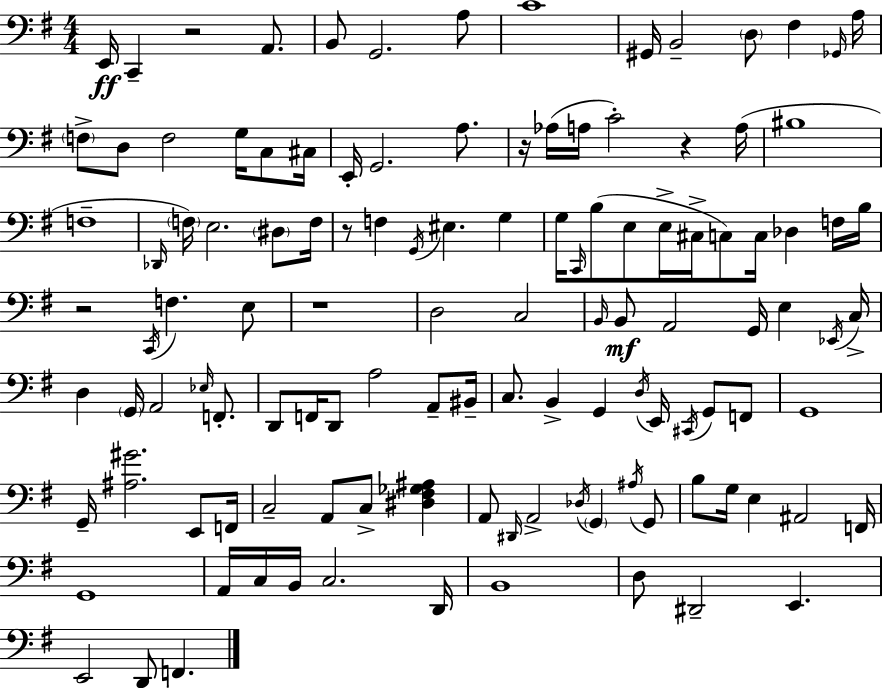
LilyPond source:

{
  \clef bass
  \numericTimeSignature
  \time 4/4
  \key g \major
  e,16\ff c,4-- r2 a,8. | b,8 g,2. a8 | c'1 | gis,16 b,2-- \parenthesize d8 fis4 \grace { ges,16 } a16 | \break \parenthesize f8-> d8 f2 g16 c8 cis16 | e,16-. g,2. a8. | r16 aes16( a16 c'2-.) r4 a16( | bis1 | \break f1-- | \grace { des,16 }) \parenthesize f16 e2. \parenthesize dis8 f16 | r8 f4 \acciaccatura { g,16 } eis4. g4 | g16 \grace { c,16 }( b8 e8 e16-> cis16-> c8) c16 des4 f16 b16 | \break r2 \acciaccatura { c,16 } f4. e8 | r1 | d2 c2 | \grace { b,16 }\mf b,8 a,2 g,16 e4 \acciaccatura { ees,16 } c16-> | \break d4 \parenthesize g,16 a,2 \grace { ees16 } f,8.-. | d,8 f,16 d,8 a2 a,8-- bis,16-- | c8. b,4-> g,4 \acciaccatura { d16 } e,16 \acciaccatura { cis,16 } g,8 f,8 | g,1 | \break g,16-- <ais gis'>2. e,8 f,16 | c2-- a,8 c8-> <dis fis ges ais>4 | a,8 \grace { dis,16 } a,2-> \acciaccatura { des16 } \parenthesize g,4 \acciaccatura { ais16 } g,8 | b8 g16 e4 ais,2 f,16 | \break g,1 | a,16 c16 b,16 c2. d,16 | b,1 | d8 dis,2-- e,4. | \break e,2 d,8 f,4. | \bar "|."
}